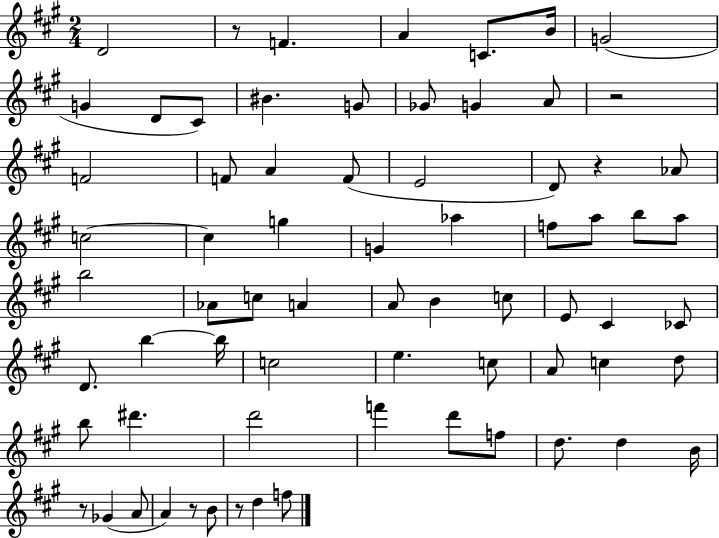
{
  \clef treble
  \numericTimeSignature
  \time 2/4
  \key a \major
  d'2 | r8 f'4. | a'4 c'8. b'16 | g'2( | \break g'4 d'8 cis'8) | bis'4. g'8 | ges'8 g'4 a'8 | r2 | \break f'2 | f'8 a'4 f'8( | e'2 | d'8) r4 aes'8 | \break c''2~ | c''4 g''4 | g'4 aes''4 | f''8 a''8 b''8 a''8 | \break b''2 | aes'8 c''8 a'4 | a'8 b'4 c''8 | e'8 cis'4 ces'8 | \break d'8. b''4~ b''16 | c''2 | e''4. c''8 | a'8 c''4 d''8 | \break b''8 dis'''4. | d'''2 | f'''4 d'''8 f''8 | d''8. d''4 b'16 | \break r8 ges'4( a'8 | a'4) r8 b'8 | r8 d''4 f''8 | \bar "|."
}